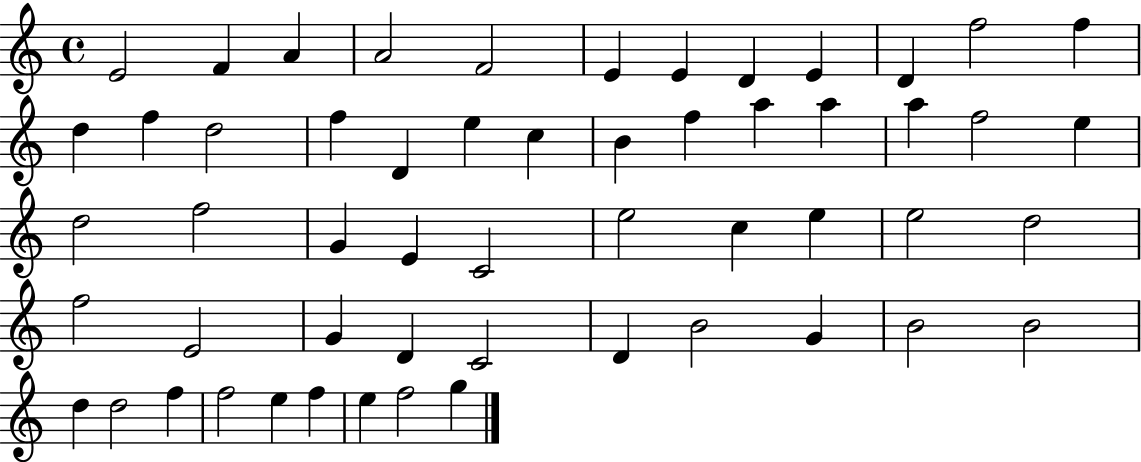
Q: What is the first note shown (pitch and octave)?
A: E4